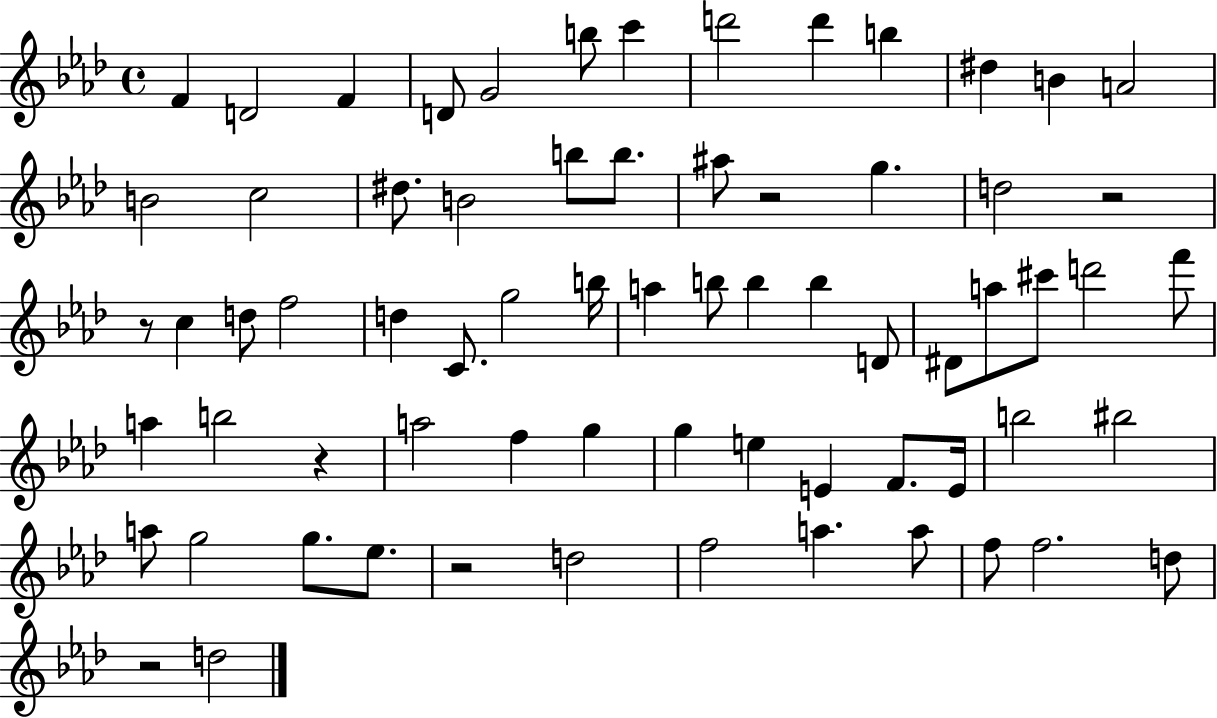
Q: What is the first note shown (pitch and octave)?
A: F4